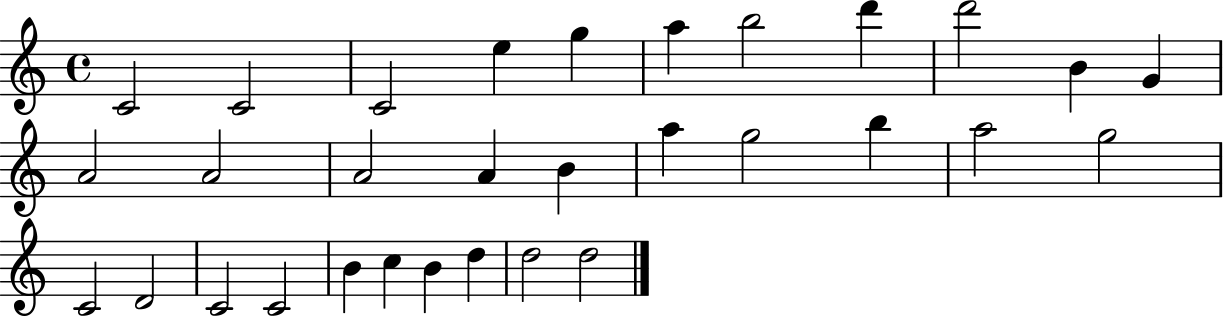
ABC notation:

X:1
T:
M:C
L:1/8
K:C
C4 C4 | C4 e2 g2 | a2 b4 d'2 | d'4 B2 G2 |
A4 A4 | A4 A2 B2 | a2 g4 b2 | a4 g4 |
C4 D4 | C4 C4 | B2 c2 B2 d2 | d4 d4 |]